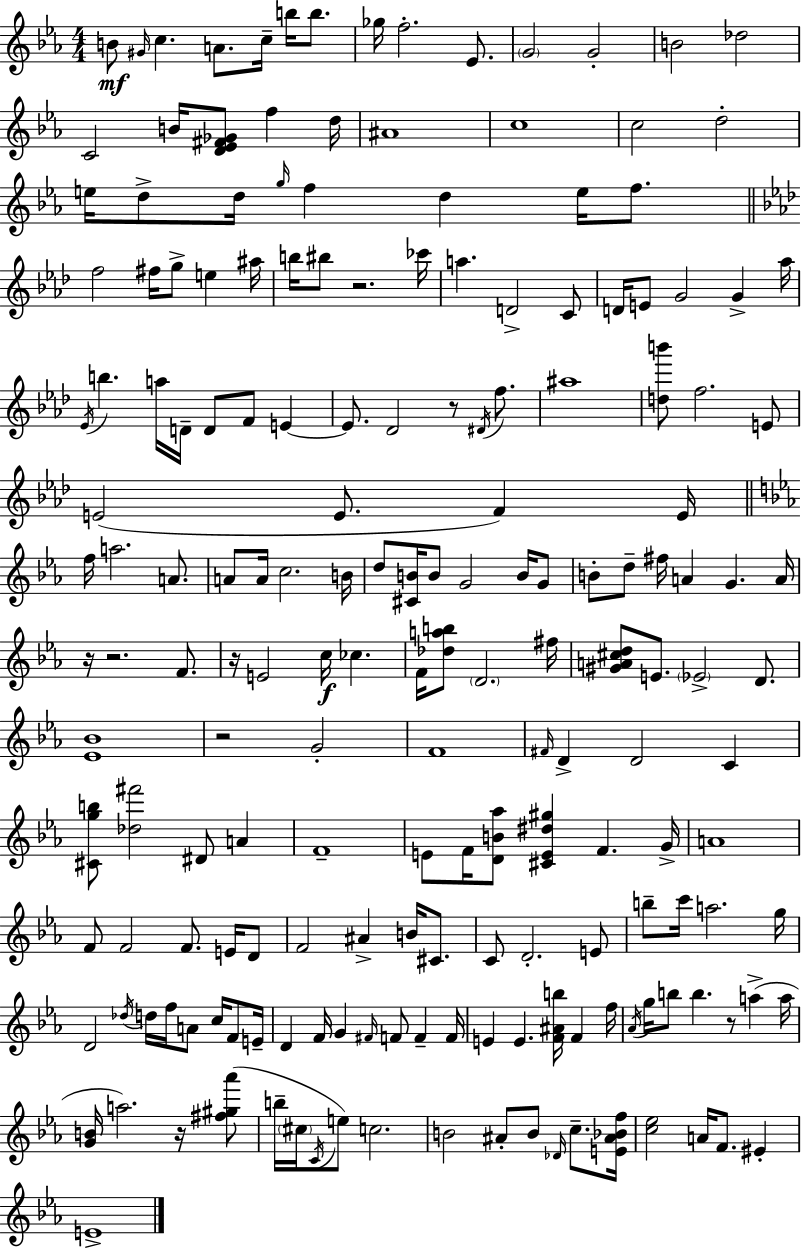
{
  \clef treble
  \numericTimeSignature
  \time 4/4
  \key c \minor
  b'8\mf \grace { gis'16 } c''4. a'8. c''16-- b''16 b''8. | ges''16 f''2.-. ees'8. | \parenthesize g'2 g'2-. | b'2 des''2 | \break c'2 b'16 <d' ees' fis' ges'>8 f''4 d''16 | ais'1 | c''1 | c''2 d''2-. | \break e''16 d''8-> d''16 \grace { g''16 } f''4 d''4 e''16 f''8. | \bar "||" \break \key aes \major f''2 fis''16 g''8-> e''4 ais''16 | b''16 bis''8 r2. ces'''16 | a''4. d'2-> c'8 | d'16 e'8 g'2 g'4-> aes''16 | \break \acciaccatura { ees'16 } b''4. a''16 d'16-- d'8 f'8 e'4~ | e'8. des'2 r8 \acciaccatura { dis'16 } f''8. | ais''1 | <d'' b'''>8 f''2. e'8 | \break e'2( e'8. f'4) e'16 | \bar "||" \break \key c \minor f''16 a''2. a'8. | a'8 a'16 c''2. b'16 | d''8 <cis' b'>16 b'8 g'2 b'16 g'8 | b'8-. d''8-- fis''16 a'4 g'4. a'16 | \break r16 r2. f'8. | r16 e'2 c''16\f ces''4. | f'16 <des'' a'' b''>8 \parenthesize d'2. fis''16 | <gis' a' cis'' d''>8 e'8. \parenthesize ees'2-> d'8. | \break <ees' bes'>1 | r2 g'2-. | f'1 | \grace { fis'16 } d'4-> d'2 c'4 | \break <cis' g'' b''>8 <des'' fis'''>2 dis'8 a'4 | f'1-- | e'8 f'16 <d' b' aes''>8 <cis' e' dis'' gis''>4 f'4. g'16-> | a'1 | \break f'8 f'2 f'8. e'16 d'8 | f'2 ais'4-> b'16 cis'8. | c'8 d'2.-. e'8 | b''8-- c'''16 a''2. g''16 | \break d'2 \acciaccatura { des''16 } d''16 f''16 a'8 c''16 f'8 e'16-- | d'4 f'16 g'4 \grace { fis'16 } f'8 f'4-- f'16 | e'4 e'4. <f' ais' b''>16 f'4 f''16 | \acciaccatura { aes'16 } g''16 b''8 b''4. r8 a''4->( a''16 | \break <g' b'>16 a''2.) r16 <fis'' gis'' aes'''>8( | b''16-- \parenthesize cis''16 \acciaccatura { c'16 }) e''8 c''2. | b'2 ais'8-. b'8 \grace { des'16 } c''8.-- <e' ais' bes' f''>16 | <c'' ees''>2 a'16 f'8. eis'4-. | \break e'1-> | \bar "|."
}